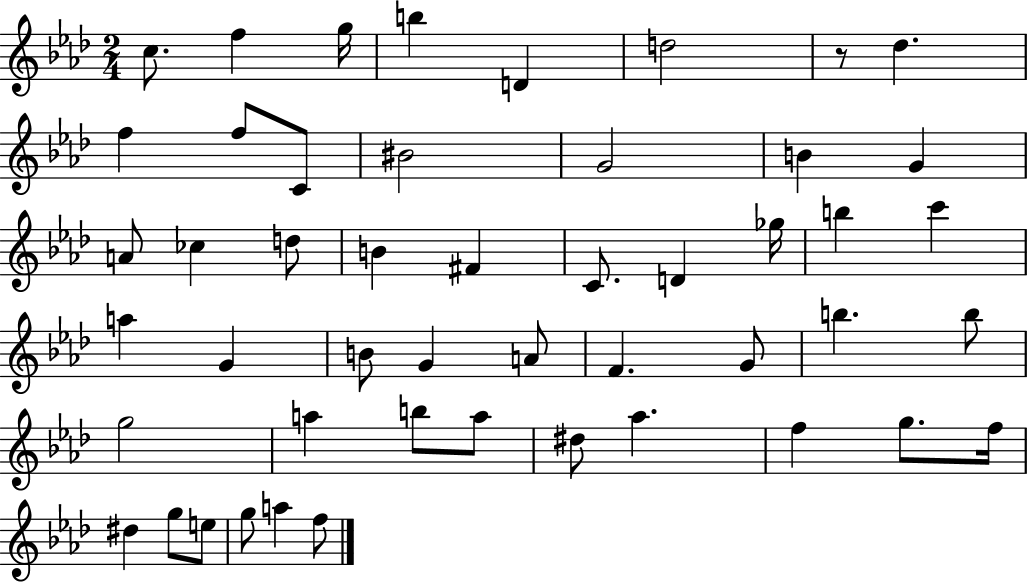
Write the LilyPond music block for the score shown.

{
  \clef treble
  \numericTimeSignature
  \time 2/4
  \key aes \major
  c''8. f''4 g''16 | b''4 d'4 | d''2 | r8 des''4. | \break f''4 f''8 c'8 | bis'2 | g'2 | b'4 g'4 | \break a'8 ces''4 d''8 | b'4 fis'4 | c'8. d'4 ges''16 | b''4 c'''4 | \break a''4 g'4 | b'8 g'4 a'8 | f'4. g'8 | b''4. b''8 | \break g''2 | a''4 b''8 a''8 | dis''8 aes''4. | f''4 g''8. f''16 | \break dis''4 g''8 e''8 | g''8 a''4 f''8 | \bar "|."
}